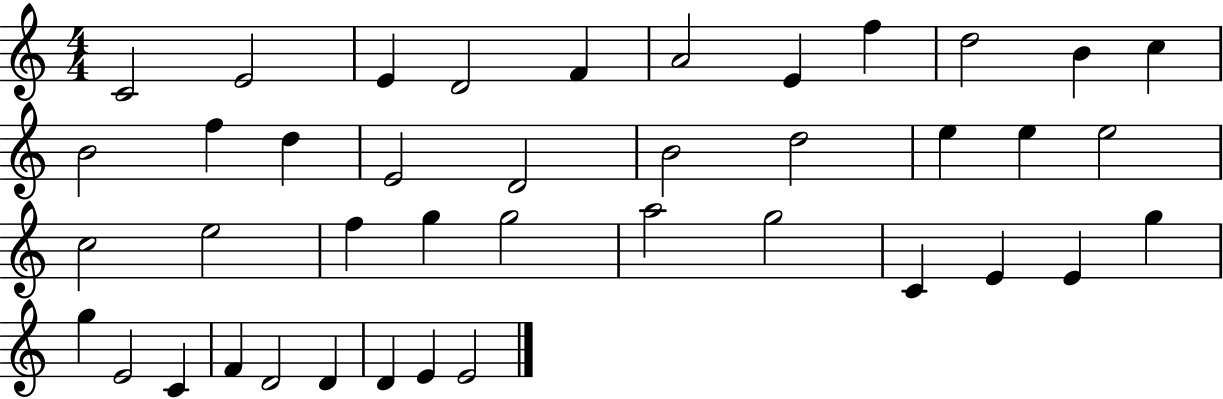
X:1
T:
M:4/4
L:1/8
K:C
C4 E4 | E2 D4 F2 | A4 E2 f2 | d4 B2 c2 |
B4 f2 d2 | E4 D4 | B4 d4 | e2 e2 e4 |
c4 e4 | f2 g2 g4 | a4 g4 | C2 E2 E2 g2 |
g2 E4 C2 | F2 D4 D2 | D2 E2 E4 |]